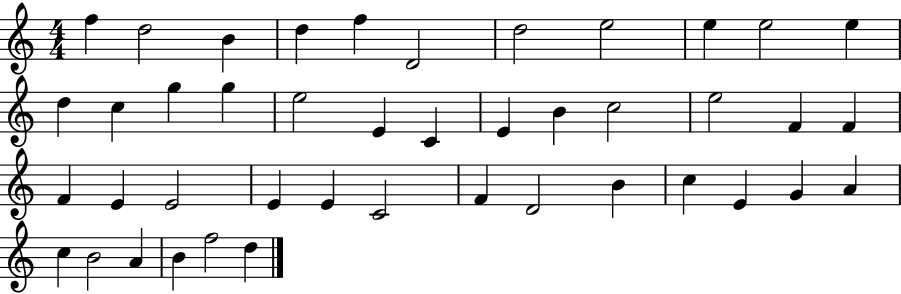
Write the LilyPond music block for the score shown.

{
  \clef treble
  \numericTimeSignature
  \time 4/4
  \key c \major
  f''4 d''2 b'4 | d''4 f''4 d'2 | d''2 e''2 | e''4 e''2 e''4 | \break d''4 c''4 g''4 g''4 | e''2 e'4 c'4 | e'4 b'4 c''2 | e''2 f'4 f'4 | \break f'4 e'4 e'2 | e'4 e'4 c'2 | f'4 d'2 b'4 | c''4 e'4 g'4 a'4 | \break c''4 b'2 a'4 | b'4 f''2 d''4 | \bar "|."
}